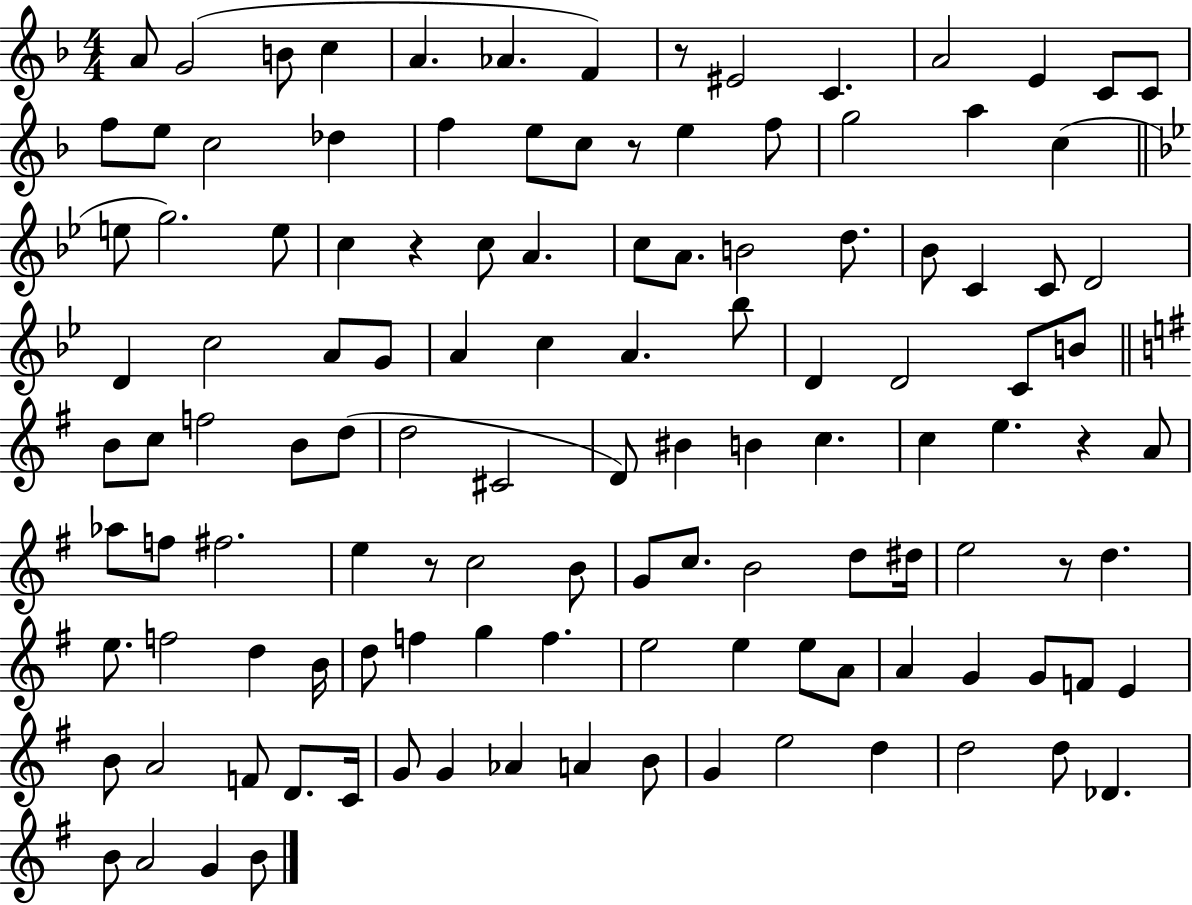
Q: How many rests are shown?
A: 6